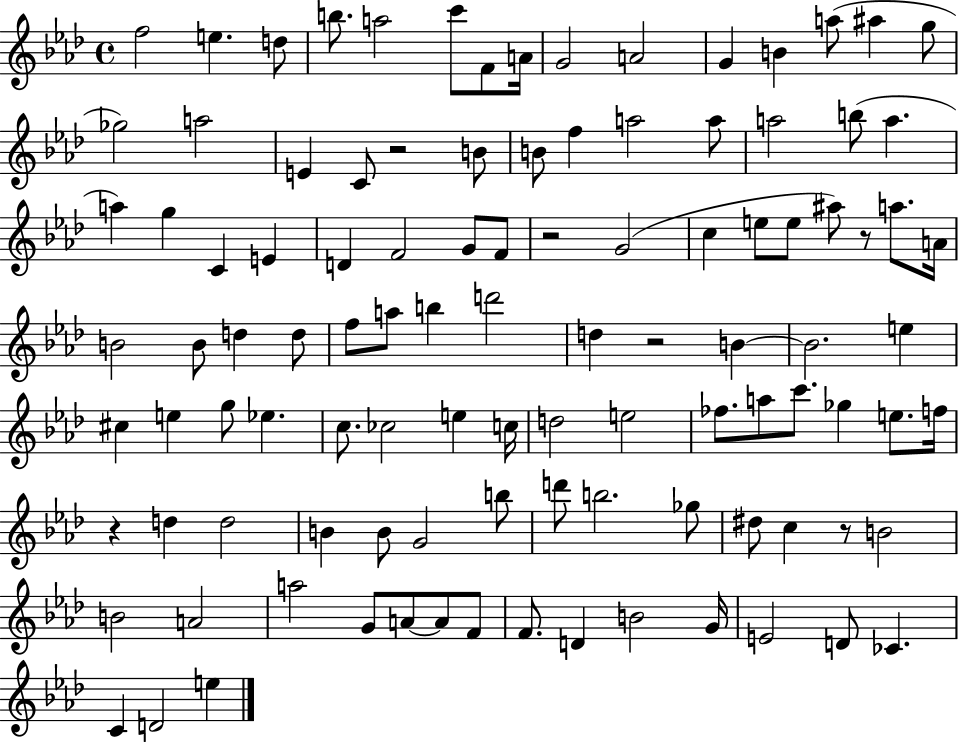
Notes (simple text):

F5/h E5/q. D5/e B5/e. A5/h C6/e F4/e A4/s G4/h A4/h G4/q B4/q A5/e A#5/q G5/e Gb5/h A5/h E4/q C4/e R/h B4/e B4/e F5/q A5/h A5/e A5/h B5/e A5/q. A5/q G5/q C4/q E4/q D4/q F4/h G4/e F4/e R/h G4/h C5/q E5/e E5/e A#5/e R/e A5/e. A4/s B4/h B4/e D5/q D5/e F5/e A5/e B5/q D6/h D5/q R/h B4/q B4/h. E5/q C#5/q E5/q G5/e Eb5/q. C5/e. Cb5/h E5/q C5/s D5/h E5/h Fb5/e. A5/e C6/e. Gb5/q E5/e. F5/s R/q D5/q D5/h B4/q B4/e G4/h B5/e D6/e B5/h. Gb5/e D#5/e C5/q R/e B4/h B4/h A4/h A5/h G4/e A4/e A4/e F4/e F4/e. D4/q B4/h G4/s E4/h D4/e Cb4/q. C4/q D4/h E5/q